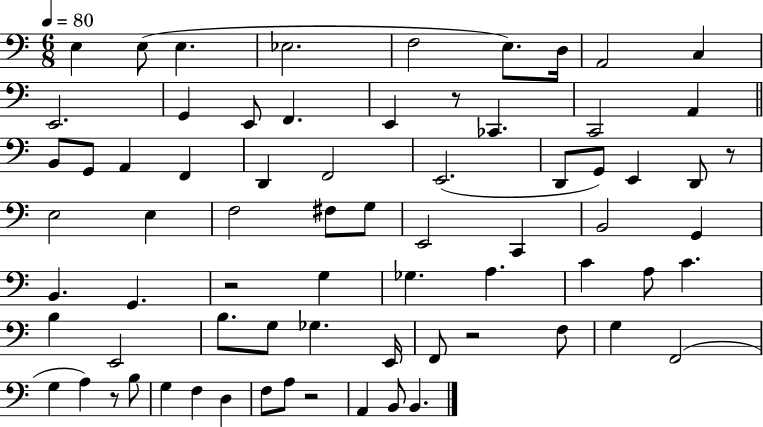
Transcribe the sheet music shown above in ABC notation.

X:1
T:
M:6/8
L:1/8
Q:1/4=80
K:C clef=bass
E,2 (E, E,3 | _E,6 | F,4 E,3/2) D,/2 | A,,4 C,2 |
E,,6 | G,,2 E,, F,,3 | E,,2 z _C,,3 | C,,4 A,,2 ||
K:C clef=bass
B,, G,, A,,2 F,,2 | D,,2 F,,4 | (E,,6 | D,, G,,) E,,2 D,, z |
E,4 E,2 | F,4 ^F, G, | E,,4 C,,2 | B,,4 G,,2 |
B,,3 G,,3 | z4 G,2 | _G,3 A,3 | C2 A, C3 |
B,2 E,,4 | B,3/2 G, _G,3 E,,/2 | F,, z4 F, | G,2 (F,,4 |
G,2 A,2) z B, | G,2 F,2 D,2 | F, A, z4 | A,,2 B,, B,,3 |]